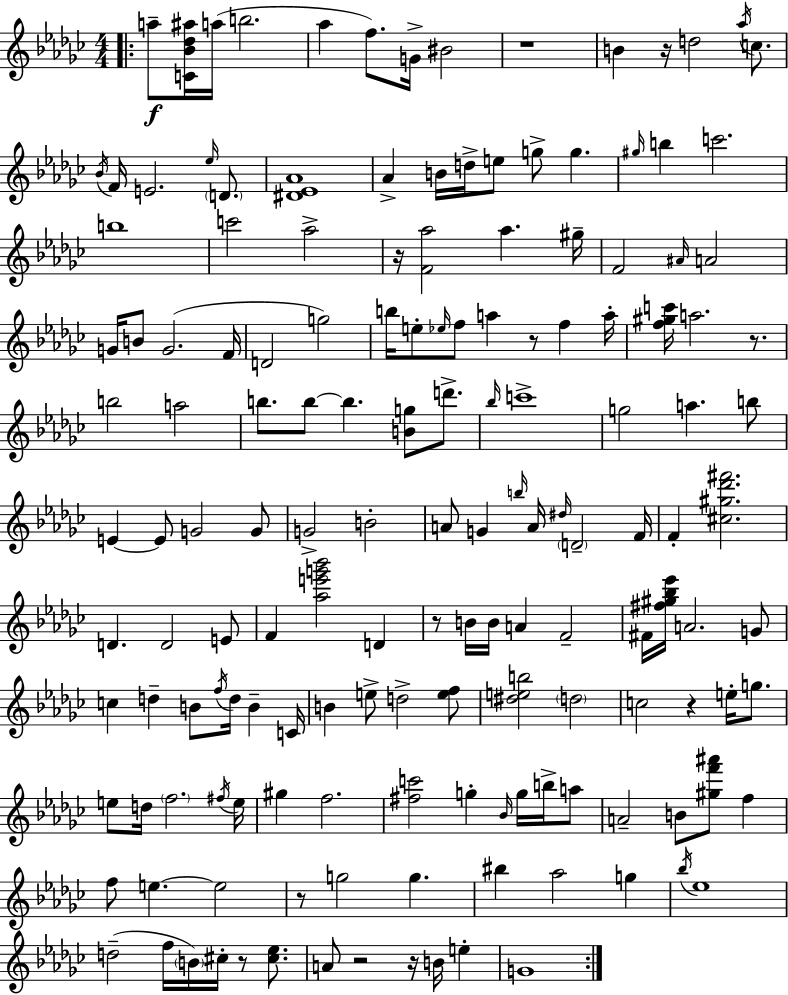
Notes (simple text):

A5/e [C4,Bb4,Db5,A#5]/s A5/s B5/h. Ab5/q F5/e. G4/s B#4/h R/w B4/q R/s D5/h {Ab5/s} C5/e. {Bb4/s} F4/s E4/h. {Eb5/s} D4/e. [D#4,Eb4,Ab4]/w Ab4/q B4/s D5/s E5/e G5/e G5/q. {G#5/s} B5/q C6/h. B5/w C6/h Ab5/h R/s [F4,Ab5]/h Ab5/q. G#5/s F4/h {A#4/s} A4/h G4/s B4/e G4/h. F4/s D4/h G5/h B5/s E5/e {Eb5/s} F5/e A5/q R/e F5/q A5/s [F5,G#5,C6]/s A5/h. R/e. B5/h A5/h B5/e. B5/e B5/q. [B4,G5]/e D6/e. {Bb5/s} C6/w G5/h A5/q. B5/e E4/q E4/e G4/h G4/e G4/h B4/h A4/e G4/q {B5/s} A4/s {D#5/s} D4/h F4/s F4/q [C#5,G#5,Db6,F#6]/h. D4/q. D4/h E4/e F4/q [Ab5,E6,G6,Bb6]/h D4/q R/e B4/s B4/s A4/q F4/h F#4/s [F#5,G#5,Bb5,Eb6]/s A4/h. G4/e C5/q D5/q B4/e {F5/s} D5/s B4/q C4/s B4/q E5/e D5/h [E5,F5]/e [D#5,E5,B5]/h D5/h C5/h R/q E5/s G5/e. E5/e D5/s F5/h. {F#5/s} E5/s G#5/q F5/h. [F#5,C6]/h G5/q {Bb4/s} G5/s B5/s A5/e A4/h B4/e [G#5,F6,A#6]/e F5/q F5/e E5/q. E5/h R/e G5/h G5/q. B#5/q Ab5/h G5/q {Bb5/s} Eb5/w D5/h F5/s B4/s C#5/s R/e [C#5,Eb5]/e. A4/e R/h R/s B4/s E5/q G4/w